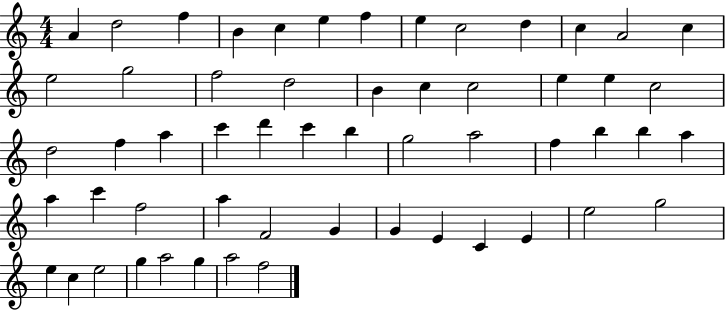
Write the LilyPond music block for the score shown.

{
  \clef treble
  \numericTimeSignature
  \time 4/4
  \key c \major
  a'4 d''2 f''4 | b'4 c''4 e''4 f''4 | e''4 c''2 d''4 | c''4 a'2 c''4 | \break e''2 g''2 | f''2 d''2 | b'4 c''4 c''2 | e''4 e''4 c''2 | \break d''2 f''4 a''4 | c'''4 d'''4 c'''4 b''4 | g''2 a''2 | f''4 b''4 b''4 a''4 | \break a''4 c'''4 f''2 | a''4 f'2 g'4 | g'4 e'4 c'4 e'4 | e''2 g''2 | \break e''4 c''4 e''2 | g''4 a''2 g''4 | a''2 f''2 | \bar "|."
}